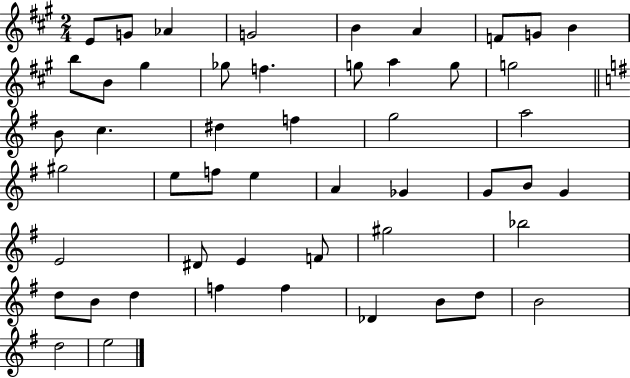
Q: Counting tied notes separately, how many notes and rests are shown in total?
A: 50